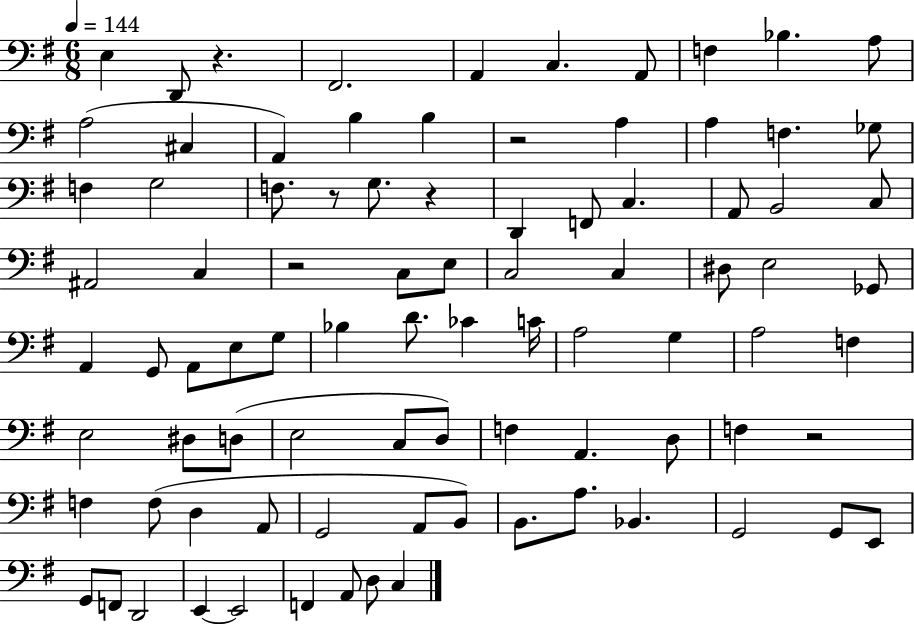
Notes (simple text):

E3/q D2/e R/q. F#2/h. A2/q C3/q. A2/e F3/q Bb3/q. A3/e A3/h C#3/q A2/q B3/q B3/q R/h A3/q A3/q F3/q. Gb3/e F3/q G3/h F3/e. R/e G3/e. R/q D2/q F2/e C3/q. A2/e B2/h C3/e A#2/h C3/q R/h C3/e E3/e C3/h C3/q D#3/e E3/h Gb2/e A2/q G2/e A2/e E3/e G3/e Bb3/q D4/e. Cb4/q C4/s A3/h G3/q A3/h F3/q E3/h D#3/e D3/e E3/h C3/e D3/e F3/q A2/q. D3/e F3/q R/h F3/q F3/e D3/q A2/e G2/h A2/e B2/e B2/e. A3/e. Bb2/q. G2/h G2/e E2/e G2/e F2/e D2/h E2/q E2/h F2/q A2/e D3/e C3/q